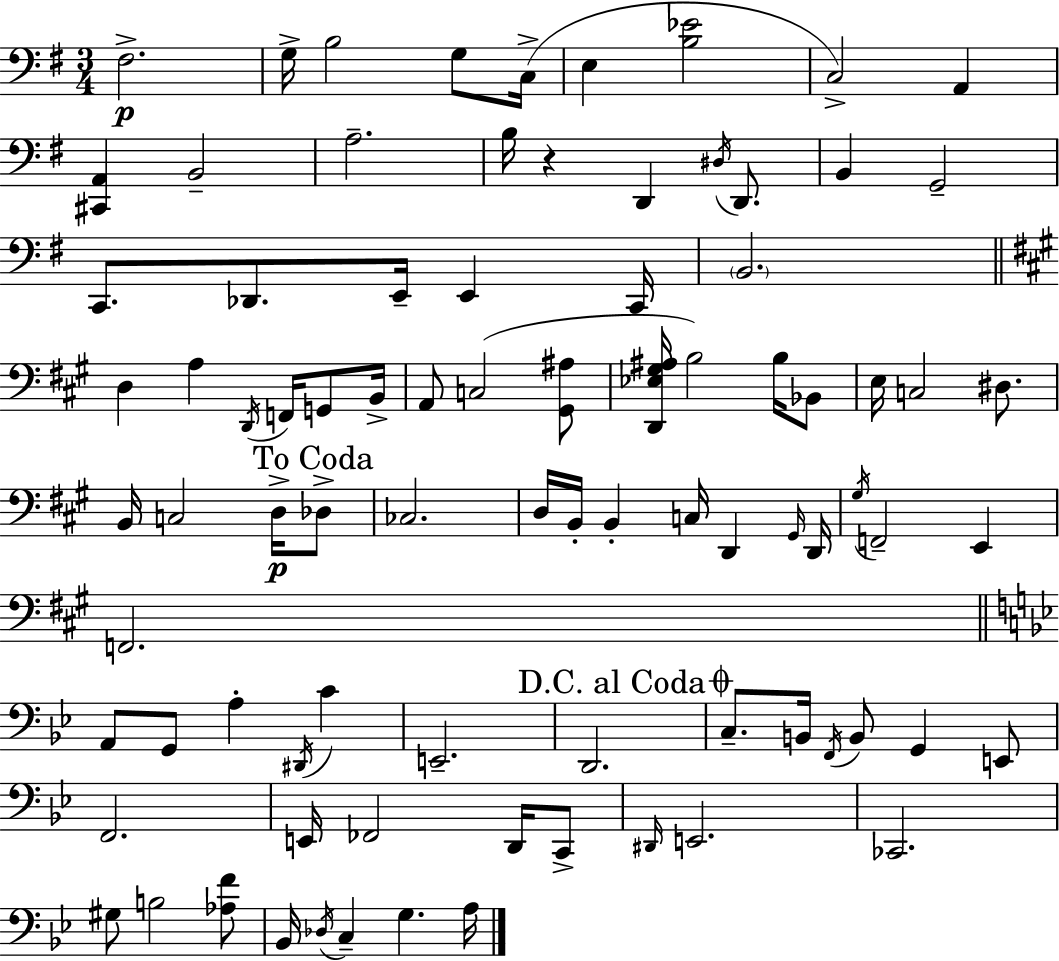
{
  \clef bass
  \numericTimeSignature
  \time 3/4
  \key g \major
  fis2.->\p | g16-> b2 g8 c16->( | e4 <b ees'>2 | c2->) a,4 | \break <cis, a,>4 b,2-- | a2.-- | b16 r4 d,4 \acciaccatura { dis16 } d,8. | b,4 g,2-- | \break c,8. des,8. e,16-- e,4 c,16 | \parenthesize b,2. | \bar "||" \break \key a \major d4 a4 \acciaccatura { d,16 } f,16 g,8 b,16-> | a,8 c2( <gis, ais>8 | <d, ees gis ais>16 b2) b16 bes,8 | e16 c2 dis8. | \break b,16 c2 d16->\p des8-> | \once \override Score.RehearsalMark.break-visibility = #begin-of-line-invisible \once \override Score.RehearsalMark.self-alignment-X = #RIGHT \mark "To Coda" ces2. | d16 b,16-. b,4-. c16 d,4 \grace { gis,16 } d,16 | \acciaccatura { gis16 } f,2-- e,4 | \break f,2. | \bar "||" \break \key g \minor a,8 g,8 a4-. \acciaccatura { dis,16 } c'4 | e,2.-- | d,2. | \once \override Score.RehearsalMark.break-visibility = #begin-of-line-invisible \once \override Score.RehearsalMark.self-alignment-X = #RIGHT \mark "D.C. al Coda" <>^\markup { \musicglyph "scripts.coda" } c8.-- b,16 \acciaccatura { f,16 } b,8 g,4 e,8 | \break f,2. | e,16 fes,2 d,16 c,8-> | \grace { dis,16 } e,2. | ces,2. | \break gis8 b2 <aes f'>8 | bes,16 \acciaccatura { des16 } c4-- g4. a16 | \bar "|."
}